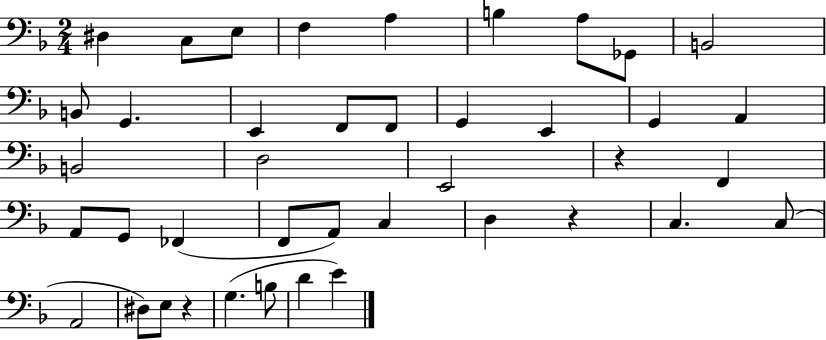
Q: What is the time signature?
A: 2/4